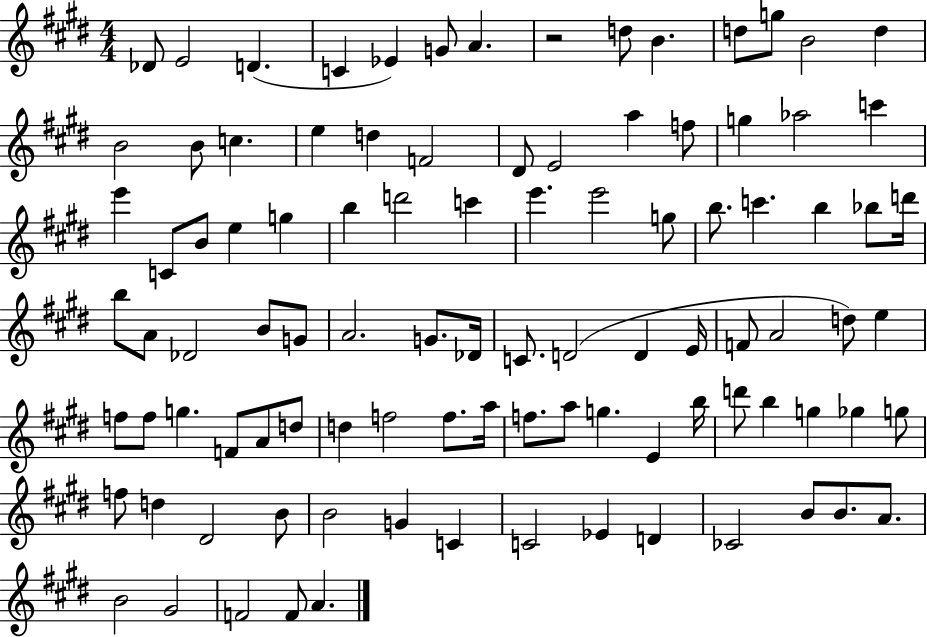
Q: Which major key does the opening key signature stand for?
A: E major